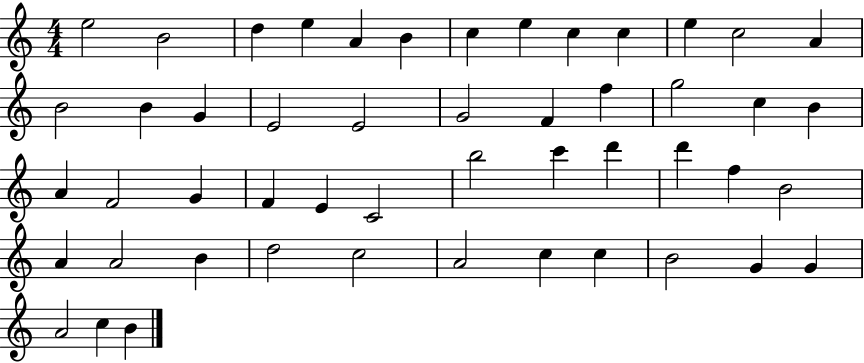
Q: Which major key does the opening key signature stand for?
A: C major